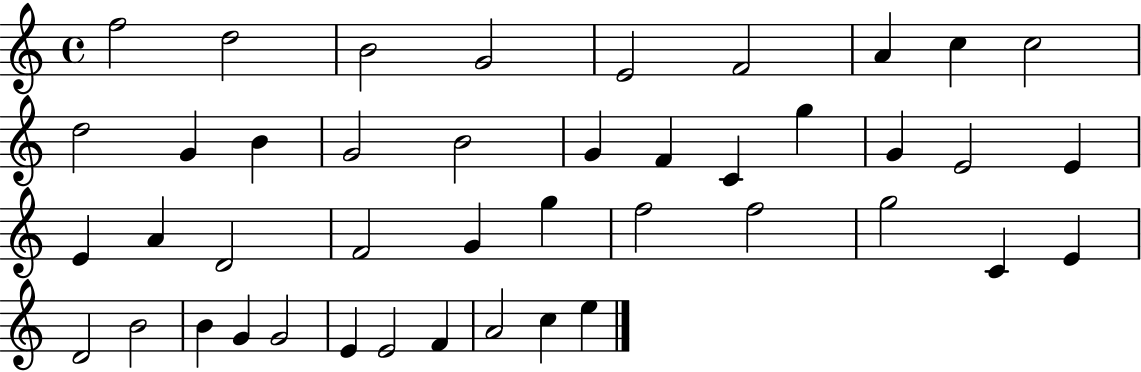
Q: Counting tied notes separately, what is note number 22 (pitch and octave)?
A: E4